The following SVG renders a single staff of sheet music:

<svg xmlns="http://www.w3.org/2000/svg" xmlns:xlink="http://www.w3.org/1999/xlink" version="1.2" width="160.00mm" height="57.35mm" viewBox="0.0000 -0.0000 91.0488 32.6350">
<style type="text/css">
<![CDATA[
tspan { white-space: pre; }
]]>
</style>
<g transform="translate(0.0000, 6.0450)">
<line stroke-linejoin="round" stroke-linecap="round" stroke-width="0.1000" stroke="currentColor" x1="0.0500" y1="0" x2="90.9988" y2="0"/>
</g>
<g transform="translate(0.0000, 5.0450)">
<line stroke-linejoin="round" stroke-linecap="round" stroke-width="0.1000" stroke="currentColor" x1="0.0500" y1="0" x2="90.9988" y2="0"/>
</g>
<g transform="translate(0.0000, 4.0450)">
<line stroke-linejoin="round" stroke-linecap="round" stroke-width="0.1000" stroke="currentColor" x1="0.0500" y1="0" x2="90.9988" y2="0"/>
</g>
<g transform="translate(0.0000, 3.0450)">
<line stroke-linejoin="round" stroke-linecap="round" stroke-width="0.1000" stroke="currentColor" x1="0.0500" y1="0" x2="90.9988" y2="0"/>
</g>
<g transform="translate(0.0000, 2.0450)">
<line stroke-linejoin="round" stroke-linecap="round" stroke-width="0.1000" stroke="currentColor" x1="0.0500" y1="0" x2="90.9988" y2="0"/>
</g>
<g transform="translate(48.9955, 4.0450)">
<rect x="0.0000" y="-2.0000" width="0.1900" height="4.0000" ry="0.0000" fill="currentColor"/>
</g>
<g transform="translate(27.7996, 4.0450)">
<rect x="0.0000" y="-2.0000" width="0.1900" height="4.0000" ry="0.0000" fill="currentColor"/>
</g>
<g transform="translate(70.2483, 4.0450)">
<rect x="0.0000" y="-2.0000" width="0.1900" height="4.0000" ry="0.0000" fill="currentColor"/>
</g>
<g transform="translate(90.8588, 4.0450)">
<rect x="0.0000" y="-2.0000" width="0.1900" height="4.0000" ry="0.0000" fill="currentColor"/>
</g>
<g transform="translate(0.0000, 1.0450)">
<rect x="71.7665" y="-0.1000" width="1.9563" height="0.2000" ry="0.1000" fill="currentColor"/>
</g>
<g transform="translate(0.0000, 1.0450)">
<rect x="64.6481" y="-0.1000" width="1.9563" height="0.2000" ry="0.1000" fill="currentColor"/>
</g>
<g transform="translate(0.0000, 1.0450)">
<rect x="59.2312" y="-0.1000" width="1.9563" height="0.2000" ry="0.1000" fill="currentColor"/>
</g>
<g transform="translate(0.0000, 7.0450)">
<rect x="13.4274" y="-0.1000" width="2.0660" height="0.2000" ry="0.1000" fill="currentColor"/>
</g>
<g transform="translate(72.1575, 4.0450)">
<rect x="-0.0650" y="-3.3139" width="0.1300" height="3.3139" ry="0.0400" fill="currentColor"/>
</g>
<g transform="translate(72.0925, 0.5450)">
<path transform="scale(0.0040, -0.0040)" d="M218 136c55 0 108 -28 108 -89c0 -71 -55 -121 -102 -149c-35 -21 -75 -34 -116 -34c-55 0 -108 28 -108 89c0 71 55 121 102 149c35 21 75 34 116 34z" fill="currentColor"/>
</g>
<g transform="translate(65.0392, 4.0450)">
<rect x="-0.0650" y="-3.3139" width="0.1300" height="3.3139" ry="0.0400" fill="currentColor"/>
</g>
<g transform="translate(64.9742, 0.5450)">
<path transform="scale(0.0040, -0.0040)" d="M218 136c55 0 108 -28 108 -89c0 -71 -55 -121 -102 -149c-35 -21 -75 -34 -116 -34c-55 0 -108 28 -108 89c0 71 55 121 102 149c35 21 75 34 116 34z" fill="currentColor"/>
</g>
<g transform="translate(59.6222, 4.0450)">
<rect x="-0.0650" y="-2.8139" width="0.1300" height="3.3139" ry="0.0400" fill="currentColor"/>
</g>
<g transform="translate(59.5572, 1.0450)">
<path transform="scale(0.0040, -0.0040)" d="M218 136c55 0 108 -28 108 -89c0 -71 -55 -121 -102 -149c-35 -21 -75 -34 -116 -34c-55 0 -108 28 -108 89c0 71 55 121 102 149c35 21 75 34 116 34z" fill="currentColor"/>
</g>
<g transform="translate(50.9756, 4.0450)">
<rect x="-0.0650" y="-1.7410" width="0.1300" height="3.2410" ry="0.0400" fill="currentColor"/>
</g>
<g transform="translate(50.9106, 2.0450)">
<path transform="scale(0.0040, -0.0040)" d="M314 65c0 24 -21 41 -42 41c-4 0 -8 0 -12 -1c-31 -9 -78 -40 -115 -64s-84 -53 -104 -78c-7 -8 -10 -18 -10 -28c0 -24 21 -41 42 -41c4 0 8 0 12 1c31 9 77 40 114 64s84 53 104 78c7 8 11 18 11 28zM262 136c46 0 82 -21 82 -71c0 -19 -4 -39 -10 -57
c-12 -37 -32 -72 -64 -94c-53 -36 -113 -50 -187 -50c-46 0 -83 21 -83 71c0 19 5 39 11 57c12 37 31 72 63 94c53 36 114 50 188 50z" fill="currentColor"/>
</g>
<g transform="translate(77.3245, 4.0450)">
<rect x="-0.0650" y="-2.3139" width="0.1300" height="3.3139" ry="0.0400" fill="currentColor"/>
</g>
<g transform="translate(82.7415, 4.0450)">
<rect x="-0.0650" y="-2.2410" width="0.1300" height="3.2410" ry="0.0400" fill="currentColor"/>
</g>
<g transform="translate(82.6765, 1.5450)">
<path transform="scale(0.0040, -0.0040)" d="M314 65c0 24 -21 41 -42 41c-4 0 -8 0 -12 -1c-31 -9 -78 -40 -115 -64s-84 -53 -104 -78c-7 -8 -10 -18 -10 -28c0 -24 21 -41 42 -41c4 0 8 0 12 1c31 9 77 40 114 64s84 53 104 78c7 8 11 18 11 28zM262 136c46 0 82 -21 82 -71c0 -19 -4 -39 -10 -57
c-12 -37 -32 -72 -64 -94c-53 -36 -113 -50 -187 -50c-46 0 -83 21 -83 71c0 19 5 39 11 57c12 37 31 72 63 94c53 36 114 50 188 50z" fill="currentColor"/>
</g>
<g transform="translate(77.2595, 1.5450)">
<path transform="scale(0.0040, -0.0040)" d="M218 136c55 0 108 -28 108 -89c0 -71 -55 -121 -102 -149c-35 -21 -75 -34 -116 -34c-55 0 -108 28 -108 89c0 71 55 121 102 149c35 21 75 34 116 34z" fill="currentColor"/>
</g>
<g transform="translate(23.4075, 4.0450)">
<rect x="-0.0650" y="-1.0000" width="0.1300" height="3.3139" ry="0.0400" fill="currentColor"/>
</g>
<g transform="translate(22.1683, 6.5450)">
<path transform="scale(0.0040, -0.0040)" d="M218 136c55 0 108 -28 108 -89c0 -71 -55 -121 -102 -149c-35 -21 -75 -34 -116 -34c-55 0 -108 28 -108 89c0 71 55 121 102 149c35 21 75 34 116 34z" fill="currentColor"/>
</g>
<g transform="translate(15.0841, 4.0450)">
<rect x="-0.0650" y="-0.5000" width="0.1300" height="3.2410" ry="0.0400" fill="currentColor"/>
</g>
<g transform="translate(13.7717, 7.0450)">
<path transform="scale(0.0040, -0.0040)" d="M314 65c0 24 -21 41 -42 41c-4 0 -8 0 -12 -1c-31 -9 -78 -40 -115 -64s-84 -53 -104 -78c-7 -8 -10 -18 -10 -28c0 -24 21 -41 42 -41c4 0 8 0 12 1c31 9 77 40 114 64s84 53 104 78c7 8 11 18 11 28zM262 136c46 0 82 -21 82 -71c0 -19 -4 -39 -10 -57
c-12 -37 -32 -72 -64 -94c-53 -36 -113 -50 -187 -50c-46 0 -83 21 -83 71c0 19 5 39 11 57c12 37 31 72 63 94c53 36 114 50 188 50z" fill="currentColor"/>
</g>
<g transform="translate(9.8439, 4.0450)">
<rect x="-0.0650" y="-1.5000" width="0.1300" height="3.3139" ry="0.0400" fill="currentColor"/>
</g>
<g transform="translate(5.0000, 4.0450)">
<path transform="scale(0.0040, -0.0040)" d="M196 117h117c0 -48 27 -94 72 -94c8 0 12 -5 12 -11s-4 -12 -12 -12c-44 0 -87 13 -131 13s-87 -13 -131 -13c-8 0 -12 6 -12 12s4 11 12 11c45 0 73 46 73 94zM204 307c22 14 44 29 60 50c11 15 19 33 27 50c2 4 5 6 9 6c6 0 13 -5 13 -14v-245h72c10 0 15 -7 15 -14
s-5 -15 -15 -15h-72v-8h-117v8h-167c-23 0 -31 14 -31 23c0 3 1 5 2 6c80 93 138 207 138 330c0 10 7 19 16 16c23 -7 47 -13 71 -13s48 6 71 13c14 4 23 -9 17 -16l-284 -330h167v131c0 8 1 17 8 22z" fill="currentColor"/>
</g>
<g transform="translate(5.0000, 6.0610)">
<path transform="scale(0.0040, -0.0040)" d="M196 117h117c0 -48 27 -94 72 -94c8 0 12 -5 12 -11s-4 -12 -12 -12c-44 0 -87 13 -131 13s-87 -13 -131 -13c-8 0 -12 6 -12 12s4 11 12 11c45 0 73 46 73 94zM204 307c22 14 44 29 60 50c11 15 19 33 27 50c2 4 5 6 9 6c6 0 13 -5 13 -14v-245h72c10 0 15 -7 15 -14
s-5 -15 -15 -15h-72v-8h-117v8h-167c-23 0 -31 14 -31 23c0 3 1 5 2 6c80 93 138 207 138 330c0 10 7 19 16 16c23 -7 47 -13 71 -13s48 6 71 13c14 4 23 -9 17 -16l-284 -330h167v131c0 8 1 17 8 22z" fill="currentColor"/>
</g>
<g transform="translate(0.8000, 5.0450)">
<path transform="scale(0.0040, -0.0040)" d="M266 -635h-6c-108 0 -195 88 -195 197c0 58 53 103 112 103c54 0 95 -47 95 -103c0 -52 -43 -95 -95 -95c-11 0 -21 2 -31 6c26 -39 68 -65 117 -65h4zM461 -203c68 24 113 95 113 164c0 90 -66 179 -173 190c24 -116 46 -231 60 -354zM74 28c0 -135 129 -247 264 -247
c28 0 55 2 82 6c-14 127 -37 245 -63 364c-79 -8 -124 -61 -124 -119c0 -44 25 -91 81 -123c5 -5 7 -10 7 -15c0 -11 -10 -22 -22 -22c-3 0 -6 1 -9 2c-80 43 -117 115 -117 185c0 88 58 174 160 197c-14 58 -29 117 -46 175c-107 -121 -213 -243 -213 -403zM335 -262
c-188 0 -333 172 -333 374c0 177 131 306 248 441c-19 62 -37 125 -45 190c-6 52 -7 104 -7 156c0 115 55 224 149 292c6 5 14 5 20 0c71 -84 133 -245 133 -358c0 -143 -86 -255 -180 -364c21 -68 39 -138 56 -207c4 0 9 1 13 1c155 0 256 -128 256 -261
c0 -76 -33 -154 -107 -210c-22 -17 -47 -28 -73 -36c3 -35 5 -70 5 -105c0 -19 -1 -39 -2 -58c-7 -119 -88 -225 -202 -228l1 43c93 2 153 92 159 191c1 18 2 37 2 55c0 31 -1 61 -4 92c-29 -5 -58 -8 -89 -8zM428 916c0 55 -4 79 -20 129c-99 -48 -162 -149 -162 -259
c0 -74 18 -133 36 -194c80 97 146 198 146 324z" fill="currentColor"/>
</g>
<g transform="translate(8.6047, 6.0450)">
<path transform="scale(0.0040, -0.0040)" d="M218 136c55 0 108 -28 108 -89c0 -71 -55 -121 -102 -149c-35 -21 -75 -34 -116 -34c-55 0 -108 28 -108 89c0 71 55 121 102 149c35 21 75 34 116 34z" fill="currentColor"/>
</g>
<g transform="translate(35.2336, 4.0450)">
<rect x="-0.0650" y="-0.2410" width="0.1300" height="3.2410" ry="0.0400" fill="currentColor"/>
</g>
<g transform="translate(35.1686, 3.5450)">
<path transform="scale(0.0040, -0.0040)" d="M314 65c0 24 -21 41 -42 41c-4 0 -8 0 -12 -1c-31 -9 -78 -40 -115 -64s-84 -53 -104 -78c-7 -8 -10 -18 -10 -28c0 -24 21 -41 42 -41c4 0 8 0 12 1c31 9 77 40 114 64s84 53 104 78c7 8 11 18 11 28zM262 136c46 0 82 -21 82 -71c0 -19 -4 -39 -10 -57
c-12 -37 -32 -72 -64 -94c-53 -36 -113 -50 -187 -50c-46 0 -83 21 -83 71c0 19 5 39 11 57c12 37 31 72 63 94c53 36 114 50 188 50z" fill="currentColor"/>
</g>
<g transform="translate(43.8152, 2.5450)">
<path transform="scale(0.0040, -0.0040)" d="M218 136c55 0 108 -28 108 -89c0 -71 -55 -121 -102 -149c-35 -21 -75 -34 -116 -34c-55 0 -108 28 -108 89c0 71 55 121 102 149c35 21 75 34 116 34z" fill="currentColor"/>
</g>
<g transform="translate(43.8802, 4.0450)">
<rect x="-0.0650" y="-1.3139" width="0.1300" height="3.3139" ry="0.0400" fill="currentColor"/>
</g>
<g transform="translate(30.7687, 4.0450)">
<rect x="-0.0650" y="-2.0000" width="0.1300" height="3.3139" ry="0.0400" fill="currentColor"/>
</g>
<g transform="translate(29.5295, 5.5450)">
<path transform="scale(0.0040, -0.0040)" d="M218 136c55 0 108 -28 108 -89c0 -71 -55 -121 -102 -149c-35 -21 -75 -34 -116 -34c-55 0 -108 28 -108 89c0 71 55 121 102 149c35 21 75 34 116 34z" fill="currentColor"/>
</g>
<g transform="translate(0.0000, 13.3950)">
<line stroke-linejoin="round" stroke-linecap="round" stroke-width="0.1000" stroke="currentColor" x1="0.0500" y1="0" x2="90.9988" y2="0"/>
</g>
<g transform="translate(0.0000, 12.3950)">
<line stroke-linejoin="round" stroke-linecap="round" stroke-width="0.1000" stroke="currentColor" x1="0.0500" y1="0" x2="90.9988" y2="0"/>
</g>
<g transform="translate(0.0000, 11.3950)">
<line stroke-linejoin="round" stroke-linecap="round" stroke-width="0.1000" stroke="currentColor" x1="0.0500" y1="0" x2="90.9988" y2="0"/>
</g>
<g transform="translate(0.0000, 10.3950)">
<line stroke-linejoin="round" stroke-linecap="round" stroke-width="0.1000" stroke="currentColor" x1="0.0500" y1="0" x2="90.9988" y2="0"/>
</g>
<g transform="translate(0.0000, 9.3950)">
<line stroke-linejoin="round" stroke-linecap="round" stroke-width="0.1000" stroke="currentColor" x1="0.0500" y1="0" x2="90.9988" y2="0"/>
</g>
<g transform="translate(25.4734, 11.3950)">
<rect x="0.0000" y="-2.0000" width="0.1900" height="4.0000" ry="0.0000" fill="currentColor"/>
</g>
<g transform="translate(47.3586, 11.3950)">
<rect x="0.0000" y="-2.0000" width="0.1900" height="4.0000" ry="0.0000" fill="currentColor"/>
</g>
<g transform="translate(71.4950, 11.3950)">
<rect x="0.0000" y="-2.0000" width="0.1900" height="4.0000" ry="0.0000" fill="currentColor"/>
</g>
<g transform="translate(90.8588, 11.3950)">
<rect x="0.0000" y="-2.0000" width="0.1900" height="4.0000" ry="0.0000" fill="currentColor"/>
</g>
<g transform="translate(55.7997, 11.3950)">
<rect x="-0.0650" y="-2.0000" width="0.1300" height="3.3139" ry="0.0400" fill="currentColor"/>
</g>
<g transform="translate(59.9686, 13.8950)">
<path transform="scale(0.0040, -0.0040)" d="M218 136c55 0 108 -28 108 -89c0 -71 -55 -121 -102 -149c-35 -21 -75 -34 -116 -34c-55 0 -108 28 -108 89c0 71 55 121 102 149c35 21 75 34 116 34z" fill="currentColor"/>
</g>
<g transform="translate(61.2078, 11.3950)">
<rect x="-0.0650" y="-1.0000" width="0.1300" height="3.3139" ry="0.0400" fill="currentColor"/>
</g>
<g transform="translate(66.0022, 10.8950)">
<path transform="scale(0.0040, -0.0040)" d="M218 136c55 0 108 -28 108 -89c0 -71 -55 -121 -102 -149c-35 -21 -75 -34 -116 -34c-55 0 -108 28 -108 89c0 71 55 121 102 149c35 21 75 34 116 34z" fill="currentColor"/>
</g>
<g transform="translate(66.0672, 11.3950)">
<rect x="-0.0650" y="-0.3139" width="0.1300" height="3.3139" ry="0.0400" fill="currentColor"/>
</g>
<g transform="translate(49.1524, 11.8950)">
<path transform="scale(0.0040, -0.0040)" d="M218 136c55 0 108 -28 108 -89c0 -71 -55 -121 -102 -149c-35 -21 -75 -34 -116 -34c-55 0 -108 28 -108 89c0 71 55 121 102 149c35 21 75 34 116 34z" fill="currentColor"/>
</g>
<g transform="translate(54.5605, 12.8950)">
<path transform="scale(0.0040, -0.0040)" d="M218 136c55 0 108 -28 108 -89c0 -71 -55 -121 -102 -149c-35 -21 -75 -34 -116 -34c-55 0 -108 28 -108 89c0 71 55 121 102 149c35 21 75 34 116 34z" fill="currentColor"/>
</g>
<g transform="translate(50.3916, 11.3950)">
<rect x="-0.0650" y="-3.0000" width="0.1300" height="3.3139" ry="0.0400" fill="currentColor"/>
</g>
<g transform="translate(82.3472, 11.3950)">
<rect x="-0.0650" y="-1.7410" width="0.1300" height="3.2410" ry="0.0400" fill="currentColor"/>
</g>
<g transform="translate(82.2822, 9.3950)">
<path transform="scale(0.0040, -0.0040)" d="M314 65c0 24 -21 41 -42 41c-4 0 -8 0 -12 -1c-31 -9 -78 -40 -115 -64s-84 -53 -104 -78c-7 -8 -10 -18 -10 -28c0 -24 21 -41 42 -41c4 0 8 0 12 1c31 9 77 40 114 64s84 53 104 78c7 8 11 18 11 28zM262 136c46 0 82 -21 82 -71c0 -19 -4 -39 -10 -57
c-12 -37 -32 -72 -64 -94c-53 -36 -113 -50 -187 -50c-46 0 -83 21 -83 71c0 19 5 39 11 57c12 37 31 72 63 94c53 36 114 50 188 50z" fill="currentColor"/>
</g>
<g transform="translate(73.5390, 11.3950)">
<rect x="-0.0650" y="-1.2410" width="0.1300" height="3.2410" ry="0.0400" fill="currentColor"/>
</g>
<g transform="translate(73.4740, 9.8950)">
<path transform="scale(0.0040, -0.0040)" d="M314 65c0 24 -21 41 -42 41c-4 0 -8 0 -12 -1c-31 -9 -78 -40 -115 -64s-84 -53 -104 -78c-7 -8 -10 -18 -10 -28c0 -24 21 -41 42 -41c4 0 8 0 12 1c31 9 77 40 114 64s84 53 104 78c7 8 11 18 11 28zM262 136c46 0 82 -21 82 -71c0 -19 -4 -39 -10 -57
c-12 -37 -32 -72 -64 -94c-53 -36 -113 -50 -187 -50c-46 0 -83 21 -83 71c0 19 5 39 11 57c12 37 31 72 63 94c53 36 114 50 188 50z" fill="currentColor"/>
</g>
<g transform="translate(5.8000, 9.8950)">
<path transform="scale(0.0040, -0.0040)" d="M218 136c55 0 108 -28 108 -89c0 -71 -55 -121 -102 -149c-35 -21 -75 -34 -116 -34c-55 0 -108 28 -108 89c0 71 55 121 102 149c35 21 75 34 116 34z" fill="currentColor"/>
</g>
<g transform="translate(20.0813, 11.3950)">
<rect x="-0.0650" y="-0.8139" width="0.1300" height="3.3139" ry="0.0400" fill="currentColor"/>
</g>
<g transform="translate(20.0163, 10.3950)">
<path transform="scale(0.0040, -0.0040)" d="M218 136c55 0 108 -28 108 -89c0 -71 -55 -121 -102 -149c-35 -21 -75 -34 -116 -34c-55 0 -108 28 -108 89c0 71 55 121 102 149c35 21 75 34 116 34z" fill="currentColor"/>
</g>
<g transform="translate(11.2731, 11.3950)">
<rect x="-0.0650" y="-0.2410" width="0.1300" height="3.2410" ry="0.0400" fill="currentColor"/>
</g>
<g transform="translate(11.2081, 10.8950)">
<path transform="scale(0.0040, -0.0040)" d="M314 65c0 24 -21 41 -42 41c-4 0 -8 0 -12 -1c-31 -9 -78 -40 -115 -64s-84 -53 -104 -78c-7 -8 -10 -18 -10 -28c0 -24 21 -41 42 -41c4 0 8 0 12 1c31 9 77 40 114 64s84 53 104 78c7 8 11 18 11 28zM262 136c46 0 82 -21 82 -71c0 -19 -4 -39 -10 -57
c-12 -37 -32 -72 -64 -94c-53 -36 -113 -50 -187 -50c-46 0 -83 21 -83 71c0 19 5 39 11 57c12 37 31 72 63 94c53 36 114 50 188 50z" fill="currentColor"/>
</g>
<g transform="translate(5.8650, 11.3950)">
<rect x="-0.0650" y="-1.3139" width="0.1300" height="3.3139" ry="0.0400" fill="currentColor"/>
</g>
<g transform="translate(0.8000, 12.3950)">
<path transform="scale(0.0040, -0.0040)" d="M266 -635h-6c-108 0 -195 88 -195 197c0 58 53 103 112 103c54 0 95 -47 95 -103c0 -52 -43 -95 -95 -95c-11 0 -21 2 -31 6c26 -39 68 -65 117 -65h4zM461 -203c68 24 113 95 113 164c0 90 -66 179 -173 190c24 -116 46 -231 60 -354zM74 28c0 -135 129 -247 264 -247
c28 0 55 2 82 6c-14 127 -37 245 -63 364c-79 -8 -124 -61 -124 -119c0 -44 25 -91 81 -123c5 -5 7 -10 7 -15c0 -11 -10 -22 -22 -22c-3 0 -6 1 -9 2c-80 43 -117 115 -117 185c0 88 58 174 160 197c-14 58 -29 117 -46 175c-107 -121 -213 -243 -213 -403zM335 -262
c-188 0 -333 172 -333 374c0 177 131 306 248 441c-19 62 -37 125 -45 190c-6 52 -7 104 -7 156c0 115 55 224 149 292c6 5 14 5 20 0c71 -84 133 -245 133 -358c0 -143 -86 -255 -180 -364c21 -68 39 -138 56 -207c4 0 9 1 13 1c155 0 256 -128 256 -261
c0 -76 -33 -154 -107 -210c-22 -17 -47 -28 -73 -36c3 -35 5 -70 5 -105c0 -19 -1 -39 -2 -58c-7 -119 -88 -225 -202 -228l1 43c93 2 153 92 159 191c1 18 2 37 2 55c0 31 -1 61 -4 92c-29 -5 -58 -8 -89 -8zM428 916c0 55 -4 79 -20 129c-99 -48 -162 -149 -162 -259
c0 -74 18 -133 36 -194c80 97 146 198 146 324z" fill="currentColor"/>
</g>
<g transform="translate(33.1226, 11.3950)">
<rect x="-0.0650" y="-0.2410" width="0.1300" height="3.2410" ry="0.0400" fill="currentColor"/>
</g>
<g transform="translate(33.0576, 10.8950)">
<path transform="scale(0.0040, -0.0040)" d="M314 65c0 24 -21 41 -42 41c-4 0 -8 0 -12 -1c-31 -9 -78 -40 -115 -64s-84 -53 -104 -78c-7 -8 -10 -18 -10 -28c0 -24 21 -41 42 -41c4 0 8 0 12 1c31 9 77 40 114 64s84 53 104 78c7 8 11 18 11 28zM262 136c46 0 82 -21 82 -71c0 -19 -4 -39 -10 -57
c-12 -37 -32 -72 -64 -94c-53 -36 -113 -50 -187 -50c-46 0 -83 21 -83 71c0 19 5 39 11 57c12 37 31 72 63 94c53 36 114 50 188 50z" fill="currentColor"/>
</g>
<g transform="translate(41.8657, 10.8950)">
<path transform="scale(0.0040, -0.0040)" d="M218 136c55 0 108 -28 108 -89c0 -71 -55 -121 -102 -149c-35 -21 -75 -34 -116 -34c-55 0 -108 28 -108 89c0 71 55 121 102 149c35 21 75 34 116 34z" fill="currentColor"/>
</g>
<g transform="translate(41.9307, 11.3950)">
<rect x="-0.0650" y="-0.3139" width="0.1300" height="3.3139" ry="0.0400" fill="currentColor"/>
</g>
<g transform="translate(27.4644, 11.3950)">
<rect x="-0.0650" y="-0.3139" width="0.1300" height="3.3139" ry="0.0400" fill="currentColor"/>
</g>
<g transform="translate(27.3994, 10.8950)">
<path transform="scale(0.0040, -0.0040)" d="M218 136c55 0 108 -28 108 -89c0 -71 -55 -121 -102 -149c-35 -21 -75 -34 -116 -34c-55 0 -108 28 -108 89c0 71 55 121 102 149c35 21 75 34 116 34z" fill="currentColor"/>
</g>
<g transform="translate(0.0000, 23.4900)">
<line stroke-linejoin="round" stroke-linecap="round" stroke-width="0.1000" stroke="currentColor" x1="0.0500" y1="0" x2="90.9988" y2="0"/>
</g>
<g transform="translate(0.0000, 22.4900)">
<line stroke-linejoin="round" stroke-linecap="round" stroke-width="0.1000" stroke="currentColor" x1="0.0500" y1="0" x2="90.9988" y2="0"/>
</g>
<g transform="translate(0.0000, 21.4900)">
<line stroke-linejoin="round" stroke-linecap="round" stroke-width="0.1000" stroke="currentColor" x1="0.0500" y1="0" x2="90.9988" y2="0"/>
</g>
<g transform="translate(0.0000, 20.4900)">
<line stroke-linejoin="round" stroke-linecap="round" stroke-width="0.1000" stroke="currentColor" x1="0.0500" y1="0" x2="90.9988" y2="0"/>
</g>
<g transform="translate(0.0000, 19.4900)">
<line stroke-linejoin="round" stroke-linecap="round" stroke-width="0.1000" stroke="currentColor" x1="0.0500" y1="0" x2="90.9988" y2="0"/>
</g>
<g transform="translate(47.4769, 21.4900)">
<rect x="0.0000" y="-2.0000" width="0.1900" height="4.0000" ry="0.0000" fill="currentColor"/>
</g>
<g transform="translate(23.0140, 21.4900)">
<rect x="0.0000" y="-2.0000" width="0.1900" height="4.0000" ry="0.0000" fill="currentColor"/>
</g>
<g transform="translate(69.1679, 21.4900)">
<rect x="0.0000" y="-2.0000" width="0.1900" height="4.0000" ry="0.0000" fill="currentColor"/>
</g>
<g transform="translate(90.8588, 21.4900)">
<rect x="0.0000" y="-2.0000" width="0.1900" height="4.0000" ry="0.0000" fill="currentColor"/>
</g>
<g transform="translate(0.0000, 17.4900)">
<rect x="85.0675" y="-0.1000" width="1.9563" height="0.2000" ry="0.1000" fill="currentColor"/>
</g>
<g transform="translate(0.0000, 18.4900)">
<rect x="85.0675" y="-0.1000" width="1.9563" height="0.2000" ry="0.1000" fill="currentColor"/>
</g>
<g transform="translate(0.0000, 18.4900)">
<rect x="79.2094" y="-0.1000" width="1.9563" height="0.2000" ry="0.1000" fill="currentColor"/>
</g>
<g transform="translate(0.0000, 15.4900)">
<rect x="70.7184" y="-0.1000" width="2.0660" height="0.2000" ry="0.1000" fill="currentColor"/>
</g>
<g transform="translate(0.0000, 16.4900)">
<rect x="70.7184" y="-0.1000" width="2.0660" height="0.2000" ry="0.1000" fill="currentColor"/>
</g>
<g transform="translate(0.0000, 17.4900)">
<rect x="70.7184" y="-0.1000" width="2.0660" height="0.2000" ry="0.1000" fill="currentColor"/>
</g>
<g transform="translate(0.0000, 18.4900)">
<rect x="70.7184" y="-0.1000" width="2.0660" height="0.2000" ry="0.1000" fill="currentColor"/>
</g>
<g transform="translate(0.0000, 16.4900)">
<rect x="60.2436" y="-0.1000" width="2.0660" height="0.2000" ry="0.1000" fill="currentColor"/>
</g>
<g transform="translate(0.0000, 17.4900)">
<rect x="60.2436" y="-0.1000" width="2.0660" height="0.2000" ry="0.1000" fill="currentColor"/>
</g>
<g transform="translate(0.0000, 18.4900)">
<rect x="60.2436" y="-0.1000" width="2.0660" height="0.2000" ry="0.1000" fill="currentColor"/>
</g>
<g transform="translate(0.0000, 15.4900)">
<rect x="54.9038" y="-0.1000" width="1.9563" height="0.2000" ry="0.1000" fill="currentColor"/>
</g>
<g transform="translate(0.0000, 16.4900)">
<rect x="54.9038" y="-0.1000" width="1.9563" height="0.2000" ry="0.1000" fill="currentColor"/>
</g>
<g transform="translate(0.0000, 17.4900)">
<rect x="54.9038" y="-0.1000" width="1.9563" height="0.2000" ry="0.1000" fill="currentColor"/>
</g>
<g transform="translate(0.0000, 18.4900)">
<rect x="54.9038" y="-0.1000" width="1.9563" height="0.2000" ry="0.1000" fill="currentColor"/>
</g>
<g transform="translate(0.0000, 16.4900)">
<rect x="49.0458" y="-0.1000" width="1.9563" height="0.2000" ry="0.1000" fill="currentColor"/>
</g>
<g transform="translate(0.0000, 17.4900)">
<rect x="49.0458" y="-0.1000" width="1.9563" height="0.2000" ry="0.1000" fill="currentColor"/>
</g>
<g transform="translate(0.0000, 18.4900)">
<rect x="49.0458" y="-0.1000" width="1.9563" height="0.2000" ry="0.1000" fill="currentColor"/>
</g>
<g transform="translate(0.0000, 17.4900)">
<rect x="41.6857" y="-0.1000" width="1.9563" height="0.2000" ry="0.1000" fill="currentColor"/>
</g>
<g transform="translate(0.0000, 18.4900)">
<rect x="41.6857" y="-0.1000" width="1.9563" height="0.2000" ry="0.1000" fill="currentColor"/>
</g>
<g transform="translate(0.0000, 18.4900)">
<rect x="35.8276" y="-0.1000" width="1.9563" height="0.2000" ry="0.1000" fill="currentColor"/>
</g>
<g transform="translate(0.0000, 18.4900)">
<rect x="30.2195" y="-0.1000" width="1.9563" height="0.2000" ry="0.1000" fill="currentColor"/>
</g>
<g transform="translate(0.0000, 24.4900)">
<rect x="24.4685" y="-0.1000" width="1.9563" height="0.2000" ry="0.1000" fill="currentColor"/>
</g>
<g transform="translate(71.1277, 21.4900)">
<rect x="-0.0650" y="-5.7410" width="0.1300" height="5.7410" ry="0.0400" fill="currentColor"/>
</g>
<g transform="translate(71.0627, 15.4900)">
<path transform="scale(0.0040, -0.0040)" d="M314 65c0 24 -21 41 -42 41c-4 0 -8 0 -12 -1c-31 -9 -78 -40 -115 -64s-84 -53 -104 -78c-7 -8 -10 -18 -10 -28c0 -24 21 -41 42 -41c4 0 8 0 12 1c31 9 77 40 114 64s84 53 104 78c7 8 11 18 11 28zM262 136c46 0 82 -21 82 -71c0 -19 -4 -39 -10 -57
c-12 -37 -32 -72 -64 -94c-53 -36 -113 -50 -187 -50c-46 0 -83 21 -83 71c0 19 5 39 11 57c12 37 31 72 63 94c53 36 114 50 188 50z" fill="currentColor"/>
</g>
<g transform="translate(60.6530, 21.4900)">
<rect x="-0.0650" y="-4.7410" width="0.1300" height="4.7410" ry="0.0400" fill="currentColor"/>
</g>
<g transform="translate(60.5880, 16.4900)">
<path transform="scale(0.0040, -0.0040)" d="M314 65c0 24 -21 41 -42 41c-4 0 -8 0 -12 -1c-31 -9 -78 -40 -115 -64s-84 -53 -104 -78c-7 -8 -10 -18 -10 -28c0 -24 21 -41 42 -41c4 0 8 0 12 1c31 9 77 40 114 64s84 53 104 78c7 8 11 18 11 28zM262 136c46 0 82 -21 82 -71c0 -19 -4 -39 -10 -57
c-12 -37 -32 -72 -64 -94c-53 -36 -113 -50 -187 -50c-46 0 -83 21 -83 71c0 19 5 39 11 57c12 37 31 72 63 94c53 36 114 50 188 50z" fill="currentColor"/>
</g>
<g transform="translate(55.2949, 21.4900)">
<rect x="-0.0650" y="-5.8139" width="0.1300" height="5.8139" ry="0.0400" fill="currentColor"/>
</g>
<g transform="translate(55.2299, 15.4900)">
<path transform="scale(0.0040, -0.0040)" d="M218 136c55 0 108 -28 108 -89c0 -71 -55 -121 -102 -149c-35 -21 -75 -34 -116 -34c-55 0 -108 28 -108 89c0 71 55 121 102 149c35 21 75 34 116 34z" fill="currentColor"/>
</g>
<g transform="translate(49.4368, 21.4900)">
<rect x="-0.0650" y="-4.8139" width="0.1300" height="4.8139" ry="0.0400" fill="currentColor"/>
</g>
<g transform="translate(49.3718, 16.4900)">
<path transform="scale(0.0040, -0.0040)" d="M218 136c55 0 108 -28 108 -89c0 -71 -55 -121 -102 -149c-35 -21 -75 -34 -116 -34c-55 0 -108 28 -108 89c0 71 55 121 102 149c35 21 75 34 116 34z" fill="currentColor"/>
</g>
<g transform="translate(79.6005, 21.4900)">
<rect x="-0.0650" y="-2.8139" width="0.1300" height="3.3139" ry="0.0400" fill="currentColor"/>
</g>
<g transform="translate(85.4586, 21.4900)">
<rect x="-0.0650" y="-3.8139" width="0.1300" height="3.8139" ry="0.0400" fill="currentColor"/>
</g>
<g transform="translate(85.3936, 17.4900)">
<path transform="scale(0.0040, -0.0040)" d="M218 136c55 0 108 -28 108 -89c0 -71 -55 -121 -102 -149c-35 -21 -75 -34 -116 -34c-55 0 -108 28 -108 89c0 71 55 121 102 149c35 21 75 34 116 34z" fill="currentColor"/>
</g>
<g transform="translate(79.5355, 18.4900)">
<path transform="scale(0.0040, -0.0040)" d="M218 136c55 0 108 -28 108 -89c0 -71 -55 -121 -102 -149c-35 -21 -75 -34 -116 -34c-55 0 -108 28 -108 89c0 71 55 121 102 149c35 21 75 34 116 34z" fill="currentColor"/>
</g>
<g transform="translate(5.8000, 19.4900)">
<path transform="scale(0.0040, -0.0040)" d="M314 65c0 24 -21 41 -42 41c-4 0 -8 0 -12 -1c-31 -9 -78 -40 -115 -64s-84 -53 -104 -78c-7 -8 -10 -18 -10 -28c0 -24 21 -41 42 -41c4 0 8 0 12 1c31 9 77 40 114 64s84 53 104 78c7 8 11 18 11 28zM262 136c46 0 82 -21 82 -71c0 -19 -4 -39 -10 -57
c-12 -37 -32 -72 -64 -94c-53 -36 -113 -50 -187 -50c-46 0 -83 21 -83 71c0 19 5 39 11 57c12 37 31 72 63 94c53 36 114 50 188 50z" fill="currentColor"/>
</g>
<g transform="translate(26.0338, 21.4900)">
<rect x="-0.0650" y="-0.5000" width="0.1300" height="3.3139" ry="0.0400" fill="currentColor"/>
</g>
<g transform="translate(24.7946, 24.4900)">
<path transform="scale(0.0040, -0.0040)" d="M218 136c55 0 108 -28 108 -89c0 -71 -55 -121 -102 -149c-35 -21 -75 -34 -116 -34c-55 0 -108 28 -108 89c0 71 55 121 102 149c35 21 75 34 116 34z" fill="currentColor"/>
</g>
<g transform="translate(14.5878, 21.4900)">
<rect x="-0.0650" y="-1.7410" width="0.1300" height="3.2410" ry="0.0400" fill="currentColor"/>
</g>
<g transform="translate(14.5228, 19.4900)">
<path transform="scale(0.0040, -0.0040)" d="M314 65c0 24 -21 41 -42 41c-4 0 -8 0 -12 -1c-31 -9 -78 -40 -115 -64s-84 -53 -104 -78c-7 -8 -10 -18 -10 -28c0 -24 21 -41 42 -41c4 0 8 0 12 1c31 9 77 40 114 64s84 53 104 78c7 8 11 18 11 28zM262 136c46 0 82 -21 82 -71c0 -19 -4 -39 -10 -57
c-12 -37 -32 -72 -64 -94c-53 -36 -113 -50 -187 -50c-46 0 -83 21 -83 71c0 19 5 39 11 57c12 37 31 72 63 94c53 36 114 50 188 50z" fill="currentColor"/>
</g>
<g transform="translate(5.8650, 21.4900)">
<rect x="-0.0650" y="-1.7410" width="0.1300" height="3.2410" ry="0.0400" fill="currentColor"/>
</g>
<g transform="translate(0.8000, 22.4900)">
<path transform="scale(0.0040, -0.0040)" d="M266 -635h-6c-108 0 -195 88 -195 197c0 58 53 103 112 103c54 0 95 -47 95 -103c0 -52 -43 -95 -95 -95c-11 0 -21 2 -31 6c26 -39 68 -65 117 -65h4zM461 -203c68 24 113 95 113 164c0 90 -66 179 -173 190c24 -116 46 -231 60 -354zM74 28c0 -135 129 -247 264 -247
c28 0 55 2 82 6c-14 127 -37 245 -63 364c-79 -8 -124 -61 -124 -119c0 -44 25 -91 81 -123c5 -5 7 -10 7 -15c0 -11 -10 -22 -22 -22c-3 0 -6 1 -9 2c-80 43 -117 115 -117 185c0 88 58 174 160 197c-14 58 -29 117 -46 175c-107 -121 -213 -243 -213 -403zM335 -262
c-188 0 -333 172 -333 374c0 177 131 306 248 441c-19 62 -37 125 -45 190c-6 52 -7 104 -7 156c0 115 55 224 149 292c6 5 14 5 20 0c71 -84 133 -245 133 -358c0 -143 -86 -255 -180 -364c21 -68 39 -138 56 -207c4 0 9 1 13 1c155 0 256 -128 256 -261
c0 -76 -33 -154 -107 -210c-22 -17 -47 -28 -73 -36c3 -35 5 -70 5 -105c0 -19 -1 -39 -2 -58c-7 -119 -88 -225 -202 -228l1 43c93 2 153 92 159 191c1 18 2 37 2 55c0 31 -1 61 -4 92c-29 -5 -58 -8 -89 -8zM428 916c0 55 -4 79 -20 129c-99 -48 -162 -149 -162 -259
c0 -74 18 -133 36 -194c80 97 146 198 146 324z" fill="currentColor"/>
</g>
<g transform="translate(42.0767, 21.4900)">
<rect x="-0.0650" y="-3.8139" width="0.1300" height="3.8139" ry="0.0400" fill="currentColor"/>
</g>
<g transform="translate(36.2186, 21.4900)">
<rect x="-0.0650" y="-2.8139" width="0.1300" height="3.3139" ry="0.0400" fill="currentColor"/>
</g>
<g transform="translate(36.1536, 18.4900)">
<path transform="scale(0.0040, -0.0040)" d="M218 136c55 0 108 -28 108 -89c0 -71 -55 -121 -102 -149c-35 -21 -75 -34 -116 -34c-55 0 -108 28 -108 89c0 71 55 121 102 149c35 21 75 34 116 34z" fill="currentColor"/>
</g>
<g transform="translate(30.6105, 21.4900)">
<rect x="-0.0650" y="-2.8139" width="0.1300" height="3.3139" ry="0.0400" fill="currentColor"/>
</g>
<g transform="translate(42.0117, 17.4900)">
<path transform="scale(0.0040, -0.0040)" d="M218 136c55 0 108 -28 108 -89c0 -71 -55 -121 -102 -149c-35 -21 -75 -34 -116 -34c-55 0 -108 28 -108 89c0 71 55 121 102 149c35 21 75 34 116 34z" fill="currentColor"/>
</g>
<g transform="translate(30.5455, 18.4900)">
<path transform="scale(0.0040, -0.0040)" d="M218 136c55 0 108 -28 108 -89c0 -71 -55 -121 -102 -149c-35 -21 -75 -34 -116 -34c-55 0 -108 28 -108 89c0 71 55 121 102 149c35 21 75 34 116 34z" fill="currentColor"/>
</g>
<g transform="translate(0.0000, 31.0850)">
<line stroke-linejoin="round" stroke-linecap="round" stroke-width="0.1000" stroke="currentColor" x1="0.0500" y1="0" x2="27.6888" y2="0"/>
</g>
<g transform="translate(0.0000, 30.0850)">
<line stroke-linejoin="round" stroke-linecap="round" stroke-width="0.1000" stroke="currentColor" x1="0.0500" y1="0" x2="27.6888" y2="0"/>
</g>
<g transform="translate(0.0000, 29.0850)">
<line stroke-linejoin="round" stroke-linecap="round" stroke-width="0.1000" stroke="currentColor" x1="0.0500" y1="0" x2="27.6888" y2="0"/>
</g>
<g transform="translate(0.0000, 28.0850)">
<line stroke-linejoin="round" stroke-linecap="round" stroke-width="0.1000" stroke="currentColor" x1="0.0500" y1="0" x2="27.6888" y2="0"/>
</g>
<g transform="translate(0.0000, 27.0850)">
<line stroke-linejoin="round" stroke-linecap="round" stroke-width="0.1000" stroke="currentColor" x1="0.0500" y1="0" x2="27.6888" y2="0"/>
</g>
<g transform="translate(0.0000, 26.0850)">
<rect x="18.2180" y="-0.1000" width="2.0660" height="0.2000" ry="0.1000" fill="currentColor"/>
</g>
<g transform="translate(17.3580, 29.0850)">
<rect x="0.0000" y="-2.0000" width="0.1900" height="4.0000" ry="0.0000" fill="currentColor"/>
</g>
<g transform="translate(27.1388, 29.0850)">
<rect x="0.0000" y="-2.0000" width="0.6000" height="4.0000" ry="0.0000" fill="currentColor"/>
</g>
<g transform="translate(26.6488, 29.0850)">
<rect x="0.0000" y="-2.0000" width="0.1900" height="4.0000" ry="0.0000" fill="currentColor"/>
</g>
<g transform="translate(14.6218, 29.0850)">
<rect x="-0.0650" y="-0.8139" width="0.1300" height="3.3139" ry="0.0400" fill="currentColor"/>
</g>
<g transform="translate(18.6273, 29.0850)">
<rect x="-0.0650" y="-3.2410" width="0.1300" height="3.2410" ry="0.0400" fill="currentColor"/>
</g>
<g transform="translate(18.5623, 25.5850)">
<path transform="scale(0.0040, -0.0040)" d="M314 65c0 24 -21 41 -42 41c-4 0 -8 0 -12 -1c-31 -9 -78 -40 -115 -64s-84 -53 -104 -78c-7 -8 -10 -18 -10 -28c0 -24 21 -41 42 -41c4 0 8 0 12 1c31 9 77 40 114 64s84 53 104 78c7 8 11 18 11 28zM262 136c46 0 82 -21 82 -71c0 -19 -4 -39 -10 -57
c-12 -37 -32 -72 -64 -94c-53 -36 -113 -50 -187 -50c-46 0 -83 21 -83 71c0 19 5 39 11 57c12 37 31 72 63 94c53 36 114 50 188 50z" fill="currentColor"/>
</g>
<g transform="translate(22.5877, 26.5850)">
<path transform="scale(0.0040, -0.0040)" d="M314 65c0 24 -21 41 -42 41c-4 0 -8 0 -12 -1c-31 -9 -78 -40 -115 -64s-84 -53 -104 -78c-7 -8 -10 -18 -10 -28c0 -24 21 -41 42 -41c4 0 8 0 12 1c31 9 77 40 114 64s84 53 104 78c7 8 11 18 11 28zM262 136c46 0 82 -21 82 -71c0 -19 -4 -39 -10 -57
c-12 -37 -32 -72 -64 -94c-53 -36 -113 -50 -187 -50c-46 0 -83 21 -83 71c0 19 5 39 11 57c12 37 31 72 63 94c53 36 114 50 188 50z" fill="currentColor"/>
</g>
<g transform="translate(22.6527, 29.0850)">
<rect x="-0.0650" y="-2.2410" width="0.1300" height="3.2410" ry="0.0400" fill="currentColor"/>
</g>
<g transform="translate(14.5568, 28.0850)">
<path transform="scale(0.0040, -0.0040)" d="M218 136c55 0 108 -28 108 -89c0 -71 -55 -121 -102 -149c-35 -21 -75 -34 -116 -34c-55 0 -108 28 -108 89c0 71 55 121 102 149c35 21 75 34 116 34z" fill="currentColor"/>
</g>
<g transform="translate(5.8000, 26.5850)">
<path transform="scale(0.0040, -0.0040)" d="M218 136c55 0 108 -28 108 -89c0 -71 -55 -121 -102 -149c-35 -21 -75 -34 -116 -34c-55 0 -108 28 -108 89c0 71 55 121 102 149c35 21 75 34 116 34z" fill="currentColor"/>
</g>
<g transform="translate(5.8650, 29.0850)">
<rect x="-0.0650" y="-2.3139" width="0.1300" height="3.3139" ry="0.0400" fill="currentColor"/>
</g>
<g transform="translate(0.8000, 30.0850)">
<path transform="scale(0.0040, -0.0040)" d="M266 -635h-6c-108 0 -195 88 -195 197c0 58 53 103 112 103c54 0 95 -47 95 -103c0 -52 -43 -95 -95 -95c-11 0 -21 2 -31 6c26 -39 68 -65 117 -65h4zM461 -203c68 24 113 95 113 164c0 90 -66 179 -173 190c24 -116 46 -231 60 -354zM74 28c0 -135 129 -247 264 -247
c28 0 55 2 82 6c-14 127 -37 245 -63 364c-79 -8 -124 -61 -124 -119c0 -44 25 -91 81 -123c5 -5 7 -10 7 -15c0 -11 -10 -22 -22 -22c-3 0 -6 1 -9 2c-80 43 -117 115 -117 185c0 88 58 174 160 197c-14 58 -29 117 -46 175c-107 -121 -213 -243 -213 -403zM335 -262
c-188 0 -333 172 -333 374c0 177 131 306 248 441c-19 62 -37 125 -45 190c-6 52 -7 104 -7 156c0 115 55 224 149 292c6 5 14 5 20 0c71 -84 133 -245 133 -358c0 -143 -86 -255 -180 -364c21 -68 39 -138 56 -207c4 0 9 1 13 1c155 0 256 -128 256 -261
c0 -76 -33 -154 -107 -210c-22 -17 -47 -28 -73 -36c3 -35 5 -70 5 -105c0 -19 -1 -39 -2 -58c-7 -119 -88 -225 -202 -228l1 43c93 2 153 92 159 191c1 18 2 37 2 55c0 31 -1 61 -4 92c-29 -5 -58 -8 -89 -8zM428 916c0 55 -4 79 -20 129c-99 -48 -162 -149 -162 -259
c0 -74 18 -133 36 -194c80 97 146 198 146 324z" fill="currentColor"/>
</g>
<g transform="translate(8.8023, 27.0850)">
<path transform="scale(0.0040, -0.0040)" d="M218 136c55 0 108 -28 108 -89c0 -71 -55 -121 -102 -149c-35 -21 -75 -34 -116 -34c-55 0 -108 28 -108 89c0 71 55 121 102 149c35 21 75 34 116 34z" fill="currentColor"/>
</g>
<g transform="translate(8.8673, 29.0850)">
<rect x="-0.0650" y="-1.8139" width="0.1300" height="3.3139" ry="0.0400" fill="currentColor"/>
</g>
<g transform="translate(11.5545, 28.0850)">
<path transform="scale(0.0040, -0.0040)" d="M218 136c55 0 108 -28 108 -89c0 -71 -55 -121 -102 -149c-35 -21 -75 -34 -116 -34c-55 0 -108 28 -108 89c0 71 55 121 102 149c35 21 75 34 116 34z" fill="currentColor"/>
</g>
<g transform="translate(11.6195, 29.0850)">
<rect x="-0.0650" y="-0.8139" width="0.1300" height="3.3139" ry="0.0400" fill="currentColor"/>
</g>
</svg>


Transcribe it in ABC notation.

X:1
T:
M:4/4
L:1/8
K:C
E2 C4 D2 | F2 c4 e2 | f4 a2 b2 | b2 g2 g4 |
e2 c4 d2 | c2 c4 c2 | A2 F2 D2 c2 | e4 f4 |
f4 f4 | C2 a2 a2 c'2 | e'2 g'2 e'4 | g'4 a2 c'2 |
g2 f2 d2 d2 | b4 g4 |]